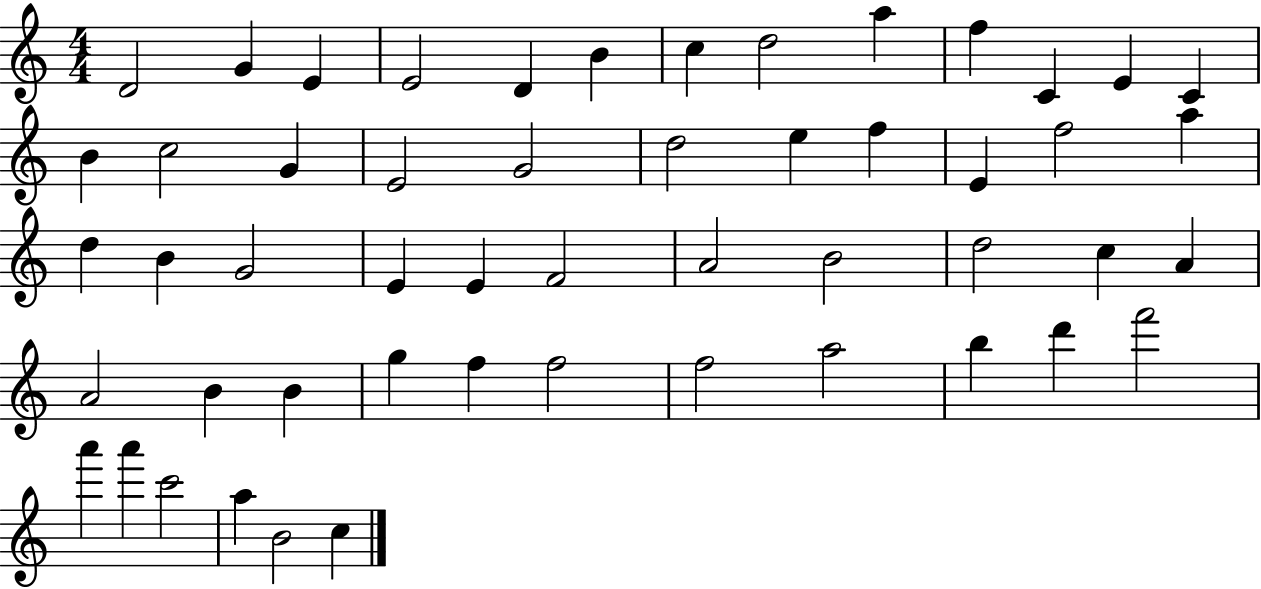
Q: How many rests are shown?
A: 0